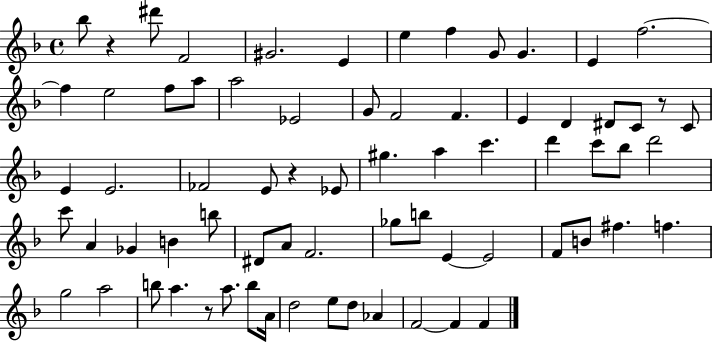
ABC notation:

X:1
T:
M:C
L:1/8
K:F
b z2 ^d' F4 | ^G6 E2 | e2 f2 G G3 | E2 f6- |
f2 e4 f a | a4 _E4 | G F4 F3 | E2 D2 ^D C z C |
E2 E6 | _F4 E z2 _E | ^g3 a2 c'3 | d'2 c' b d'4 |
c' A2 _G2 =B2 =b | ^D A F6 | _g =b E2- E4 | F =B ^f3 =f3 |
g4 a4 | =b a3 z a3/2 =b A/2 | d4 e d _A2 | F4- F2 F2 |]